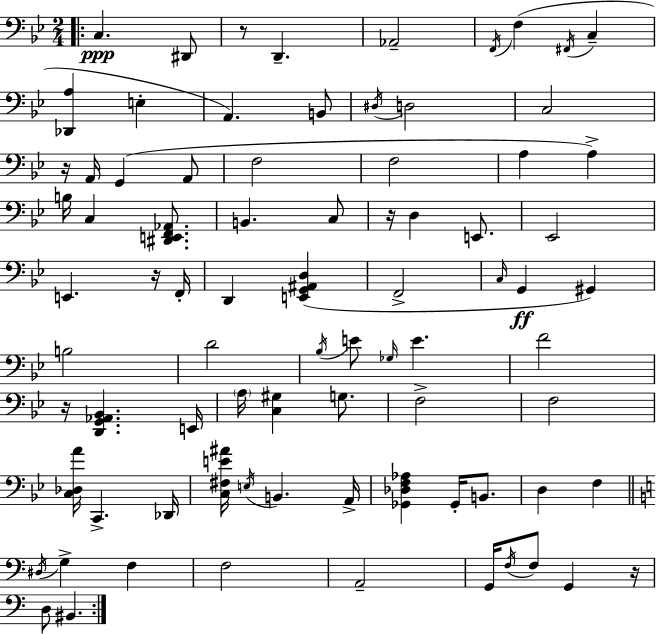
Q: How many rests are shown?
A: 6